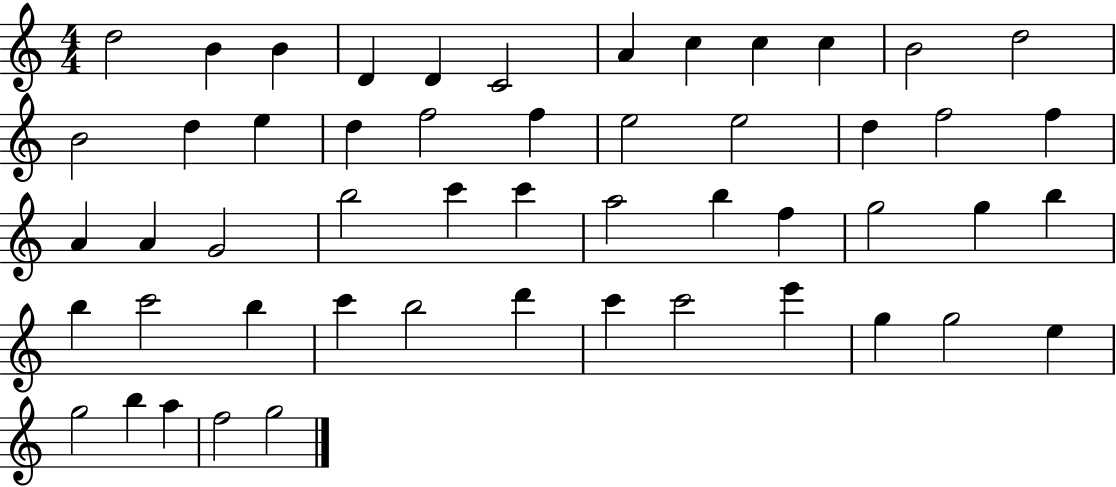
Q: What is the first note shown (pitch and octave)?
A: D5